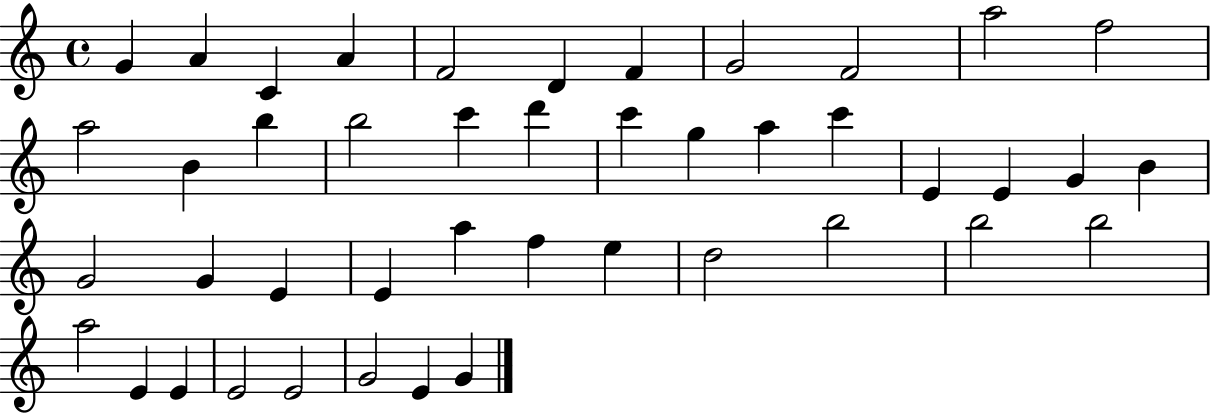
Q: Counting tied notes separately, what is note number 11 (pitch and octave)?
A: F5